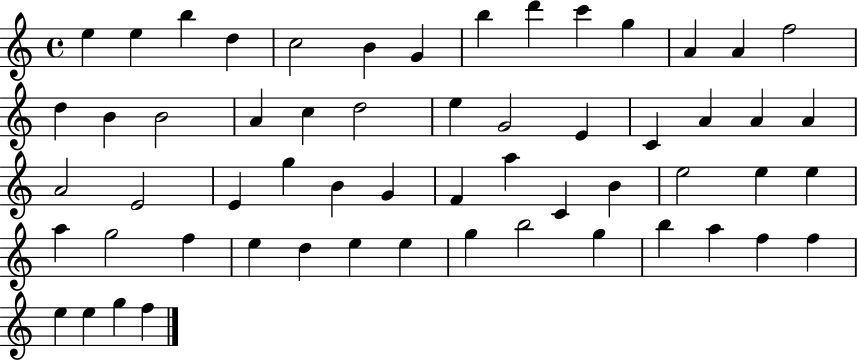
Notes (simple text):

E5/q E5/q B5/q D5/q C5/h B4/q G4/q B5/q D6/q C6/q G5/q A4/q A4/q F5/h D5/q B4/q B4/h A4/q C5/q D5/h E5/q G4/h E4/q C4/q A4/q A4/q A4/q A4/h E4/h E4/q G5/q B4/q G4/q F4/q A5/q C4/q B4/q E5/h E5/q E5/q A5/q G5/h F5/q E5/q D5/q E5/q E5/q G5/q B5/h G5/q B5/q A5/q F5/q F5/q E5/q E5/q G5/q F5/q